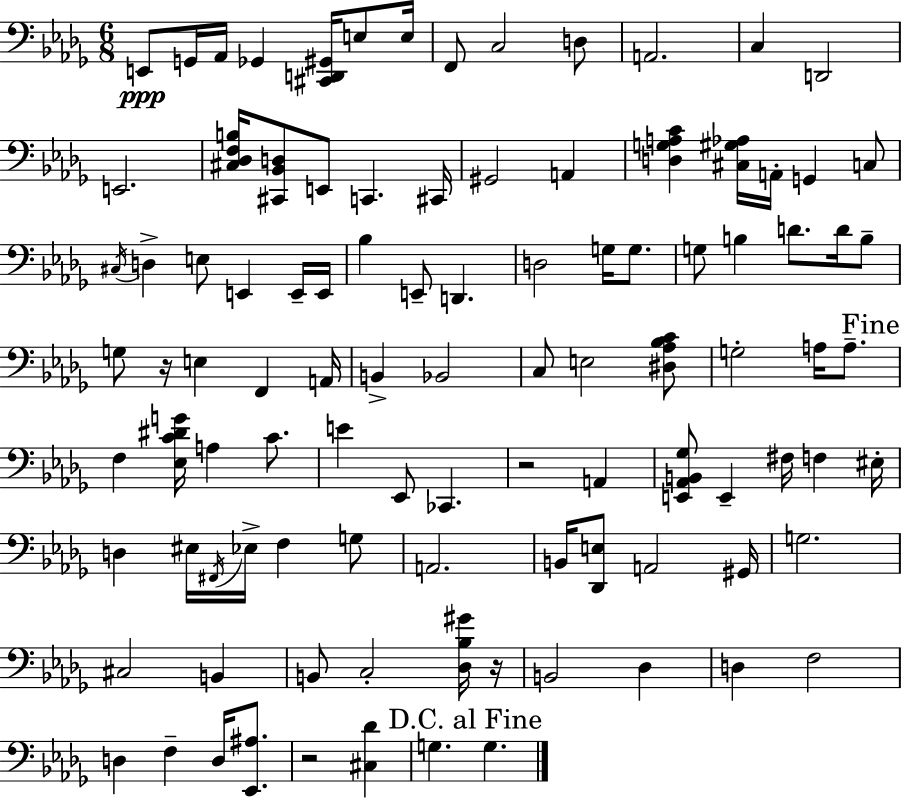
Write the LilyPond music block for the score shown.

{
  \clef bass
  \numericTimeSignature
  \time 6/8
  \key bes \minor
  e,8\ppp g,16 aes,16 ges,4 <cis, d, gis,>16 e8 e16 | f,8 c2 d8 | a,2. | c4 d,2 | \break e,2. | <cis des f b>16 <cis, bes, d>8 e,8 c,4. cis,16 | gis,2 a,4 | <d g a c'>4 <cis gis aes>16 a,16-. g,4 c8 | \break \acciaccatura { cis16 } d4-> e8 e,4 e,16-- e,16 | bes4 e,8-- d,4. | d2 g16 g8. | g8 b4 d'8. d'16 b8-- | \break g8 r16 e4 f,4 a,16 | b,4-> bes,2 | c8 e2 <dis aes bes c'>8 | g2-. a16 a8.-- | \break \once \override Score.RehearsalMark.break-visibility = #begin-of-line-invisible \once \override Score.RehearsalMark.self-alignment-X = #RIGHT \mark "Fine" f4 <ees c' dis' g'>16 a4 c'8. | e'4 ees,8 ces,4. | r2 a,4 | <e, aes, b, ges>8 e,4-- fis16 f4 eis16-. | \break d4 eis16 \acciaccatura { fis,16 } ees16-> f4 g8 | a,2. | b,16 <des, e>8 a,2 gis,16 | g2. | \break cis2 b,4 | b,8 c2-. <des bes gis'>16 r16 | b,2 des4 | d4 f2 | \break d4 f4-- d16 <ees, ais>8. | r2 <cis des'>4 | g4. g4. | \once \override Score.RehearsalMark.break-visibility = #begin-of-line-invisible \once \override Score.RehearsalMark.self-alignment-X = #RIGHT \mark "D.C. al Fine" \bar "|."
}